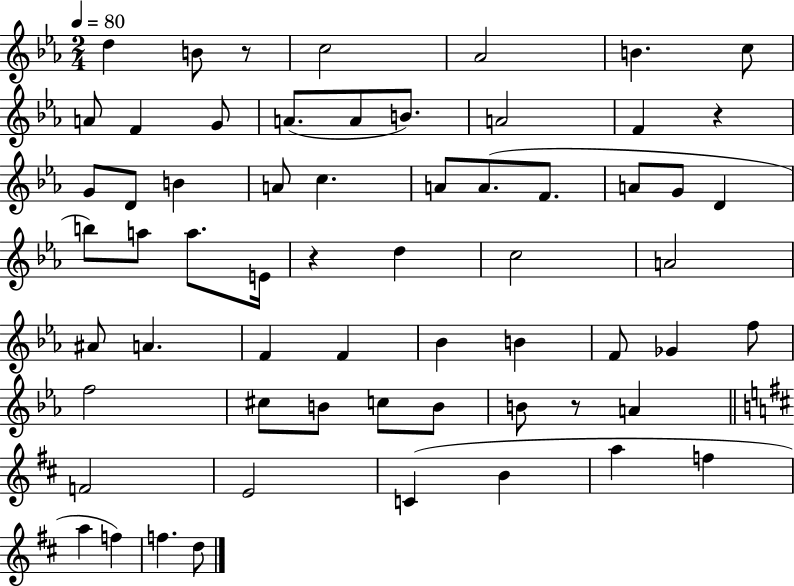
D5/q B4/e R/e C5/h Ab4/h B4/q. C5/e A4/e F4/q G4/e A4/e. A4/e B4/e. A4/h F4/q R/q G4/e D4/e B4/q A4/e C5/q. A4/e A4/e. F4/e. A4/e G4/e D4/q B5/e A5/e A5/e. E4/s R/q D5/q C5/h A4/h A#4/e A4/q. F4/q F4/q Bb4/q B4/q F4/e Gb4/q F5/e F5/h C#5/e B4/e C5/e B4/e B4/e R/e A4/q F4/h E4/h C4/q B4/q A5/q F5/q A5/q F5/q F5/q. D5/e